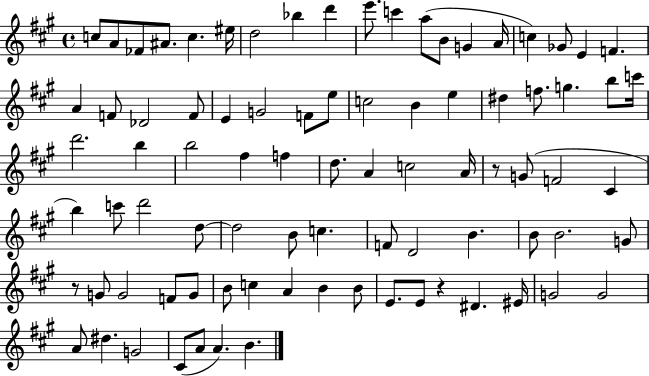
X:1
T:
M:C
L:1/8
K:A
=c A _F ^A3/2 =c3 ^e/2 | d4 _b2 d'2 | e'3/2 =c'2 (a B =G2 A/2 | =c2) _G E2 =F3 |
A2 =F _D4 =F | E2 =G4 =F e | =c4 B2 e2 | ^d2 =f3/2 =g3 b =c'/2 |
d'6 b2 | b4 f2 =f2 | d3/2 A2 =c4 A/2 | z (=G =F4 C2 |
b2) =c' d'4 d- | d4 B =c3 | =F D4 B3 | B B6 =G |
z =G =G4 =F =G | B =c2 A2 B2 B | E3/2 E z2 ^D3 ^E/2 | =G4 =G4 |
A ^d3 =G4 | (C A A3) B3 |]